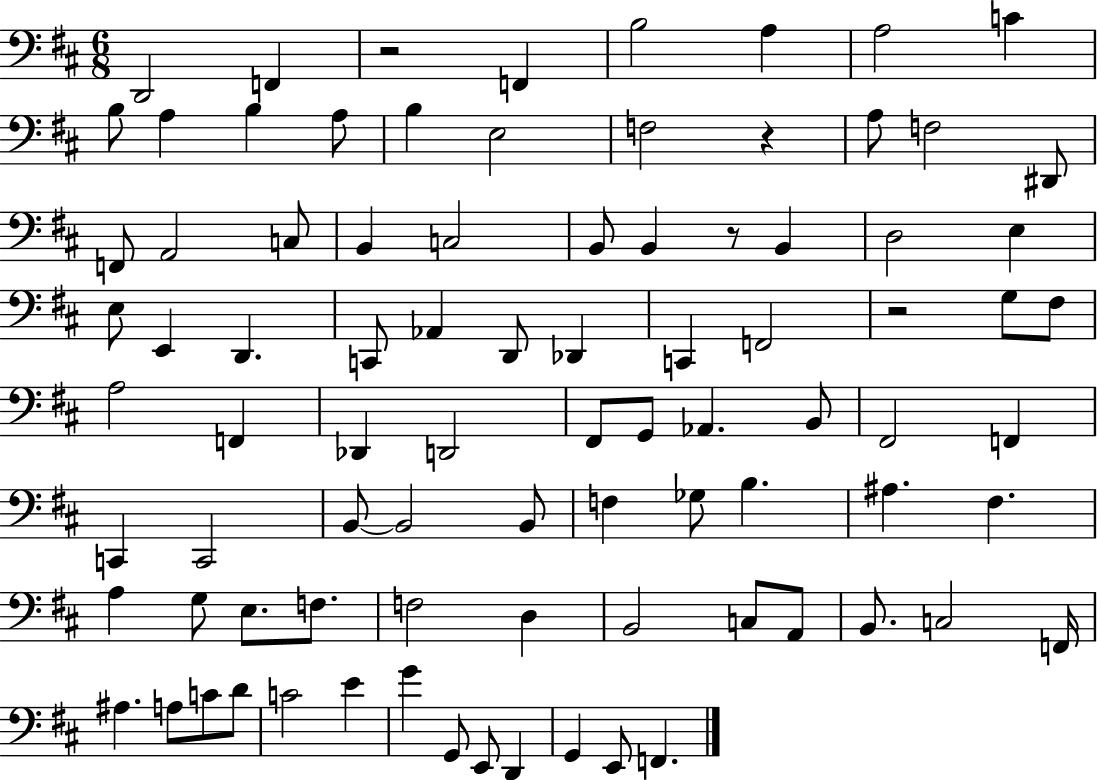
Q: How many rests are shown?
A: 4